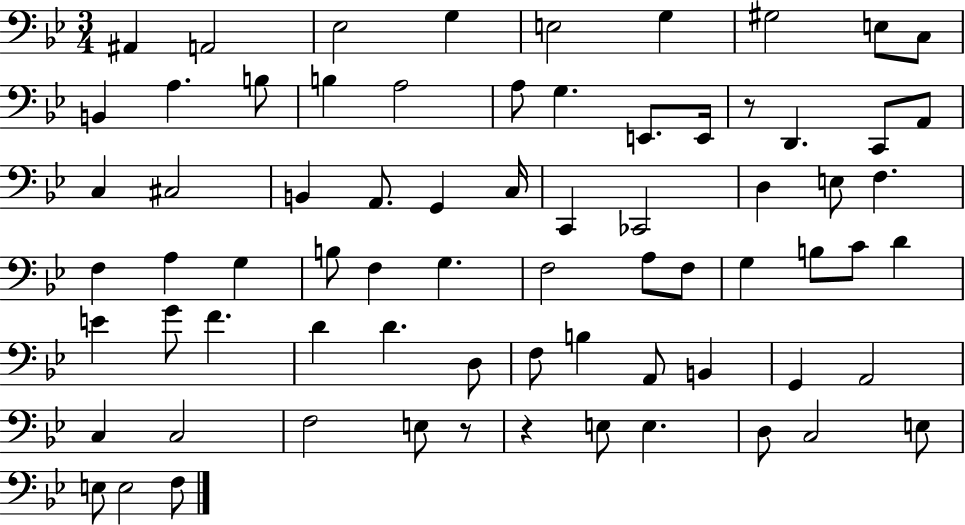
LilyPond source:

{
  \clef bass
  \numericTimeSignature
  \time 3/4
  \key bes \major
  ais,4 a,2 | ees2 g4 | e2 g4 | gis2 e8 c8 | \break b,4 a4. b8 | b4 a2 | a8 g4. e,8. e,16 | r8 d,4. c,8 a,8 | \break c4 cis2 | b,4 a,8. g,4 c16 | c,4 ces,2 | d4 e8 f4. | \break f4 a4 g4 | b8 f4 g4. | f2 a8 f8 | g4 b8 c'8 d'4 | \break e'4 g'8 f'4. | d'4 d'4. d8 | f8 b4 a,8 b,4 | g,4 a,2 | \break c4 c2 | f2 e8 r8 | r4 e8 e4. | d8 c2 e8 | \break e8 e2 f8 | \bar "|."
}